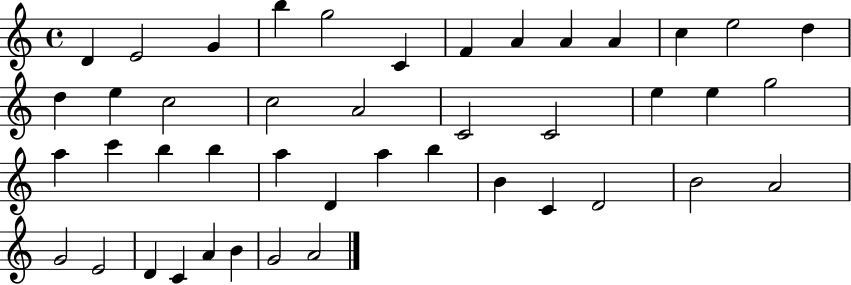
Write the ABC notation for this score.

X:1
T:
M:C
L:1/8
K:C
D2 E4 G2 | b2 g4 C2 | F2 A2 A2 A2 | c2 e4 d2 |
d2 e2 c4 | c4 A4 | C4 C4 | e2 e2 g4 |
a2 c'2 b2 b2 | a2 D2 a2 b2 | B2 C2 D4 | B4 A4 |
G4 E4 | D2 C2 A2 B2 | G4 A4 |]